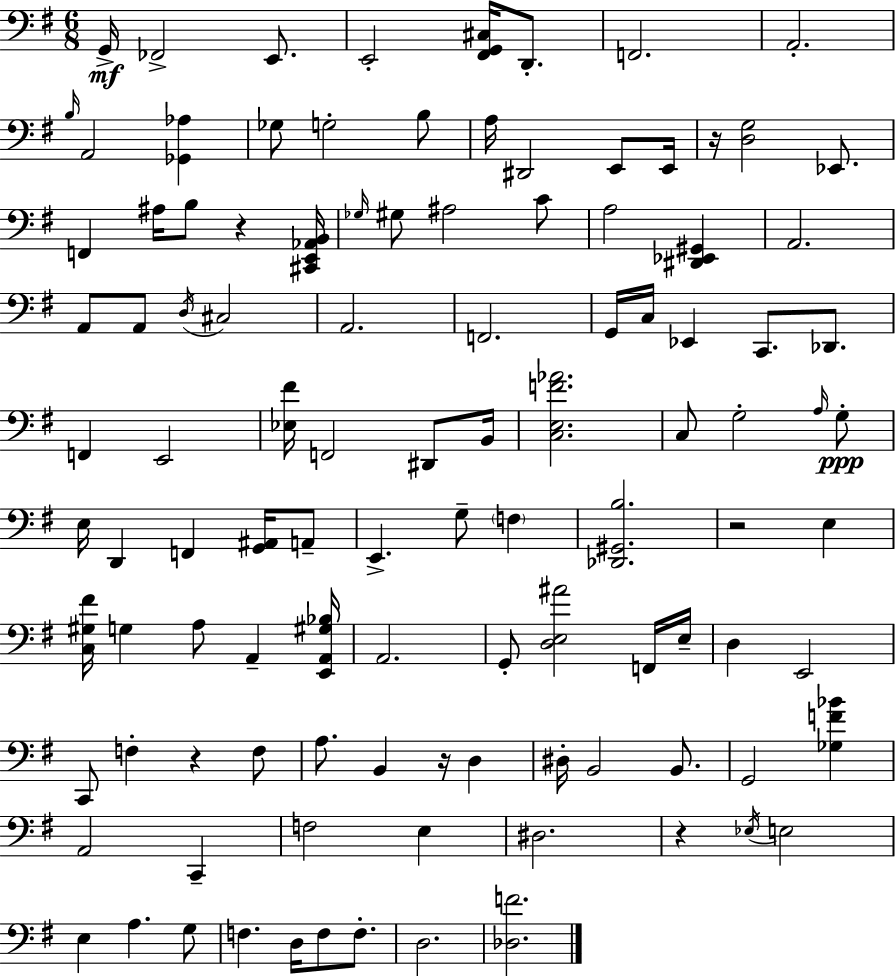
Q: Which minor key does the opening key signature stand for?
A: E minor